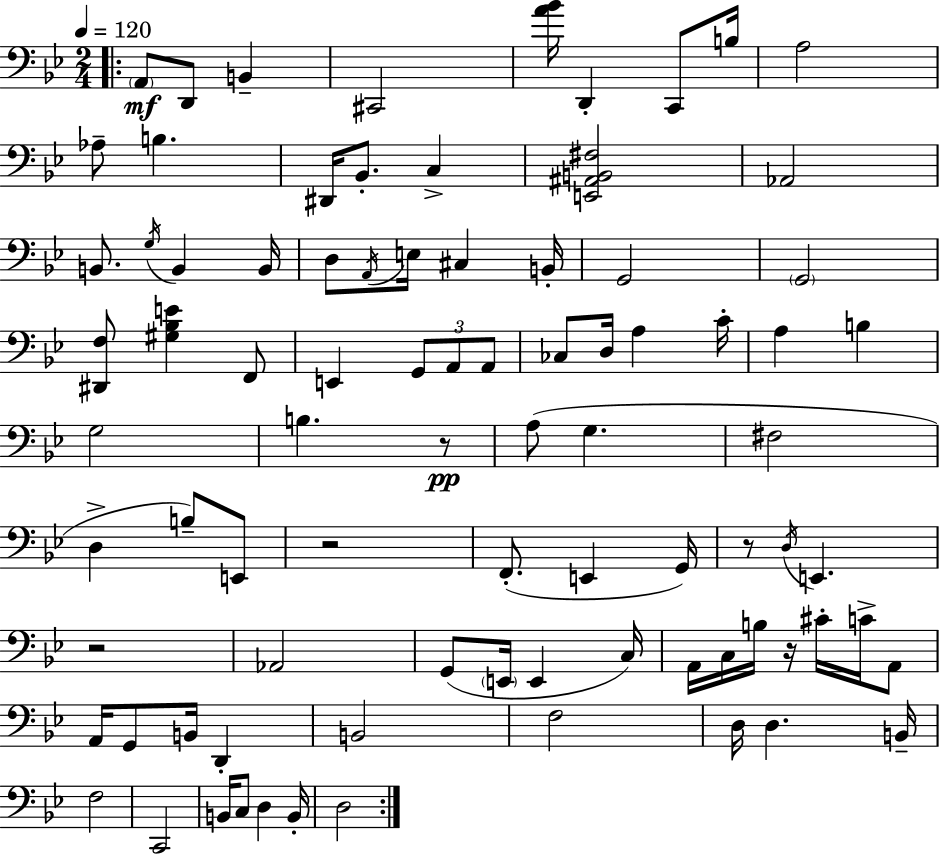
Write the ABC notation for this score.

X:1
T:
M:2/4
L:1/8
Q:1/4=120
K:Gm clef=bass
|: !mf!A,, D,, !tenuto!=B,,2 | ^C,,4 | [AB]/2 .D,,2 C,, =B,/2 | A,4 |
!tenuto!_A, =B,3 | ^D,,/2 .B,,3/2 !accent!C,2 | [=E,,^A,,=B,,^F,]4 | _A,,4 |
=B,,3/2 {/G,/2} =B,,2 =B,,/2 | D, {/A,,/2} =E,/2 ^C,2 .=B,,/2 | G,,4 | G,,4 |
[^D,,F,] [^G,B,=E]2 F,, | =E,,2 (3G,, A,, A,, | _C, D,/2 A,2 .=C/2 | A,2 =B,2 |
G,4 | =B,3 !pp!z | (A, G,3 | ^F,4 |
!accent!D,2 !tenuto!=B,) =E,, | z4 | (.F,,3/2 =E,,2 G,,/2) | z {/D,/2} =E,,3 |
z4 | _A,,4 | (G,, =E,,/2 =E,,2 C,/2) | A,,/2 C,/2 =B,/2 z/2 .^C/2 !accent!=C/2 A,, |
A,,/2 G,, =B,,/2 .D,,2 | =B,,4 | F,4 | D,/2 D,3 !tenuto!=B,,/2 |
F,4 | C,,4 | =B,,/2 C, D,2 .=B,,/2 | D,4 :|